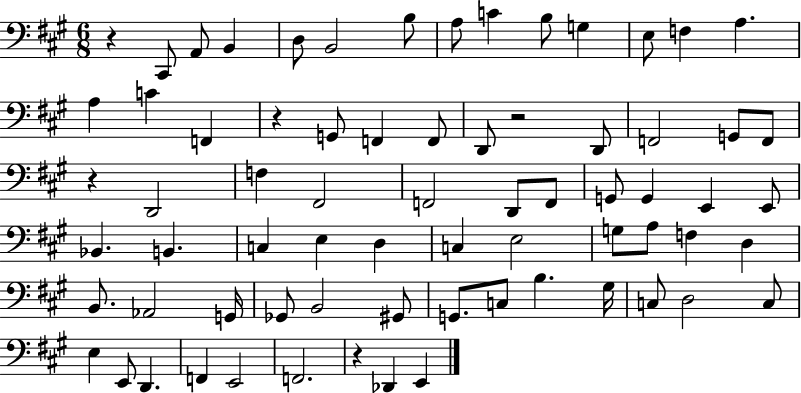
{
  \clef bass
  \numericTimeSignature
  \time 6/8
  \key a \major
  r4 cis,8 a,8 b,4 | d8 b,2 b8 | a8 c'4 b8 g4 | e8 f4 a4. | \break a4 c'4 f,4 | r4 g,8 f,4 f,8 | d,8 r2 d,8 | f,2 g,8 f,8 | \break r4 d,2 | f4 fis,2 | f,2 d,8 f,8 | g,8 g,4 e,4 e,8 | \break bes,4. b,4. | c4 e4 d4 | c4 e2 | g8 a8 f4 d4 | \break b,8. aes,2 g,16 | ges,8 b,2 gis,8 | g,8. c8 b4. gis16 | c8 d2 c8 | \break e4 e,8 d,4. | f,4 e,2 | f,2. | r4 des,4 e,4 | \break \bar "|."
}